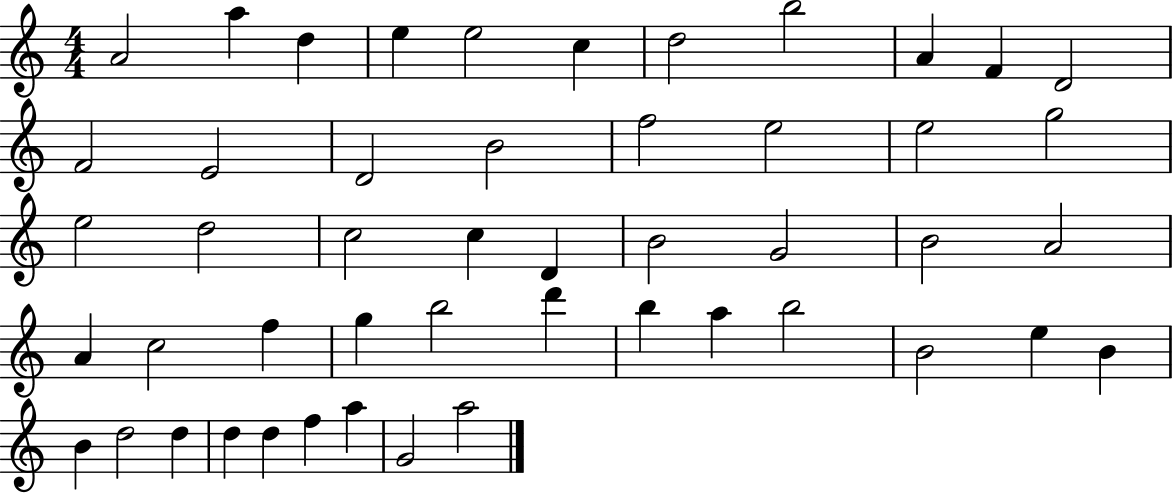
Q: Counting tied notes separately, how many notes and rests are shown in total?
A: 49